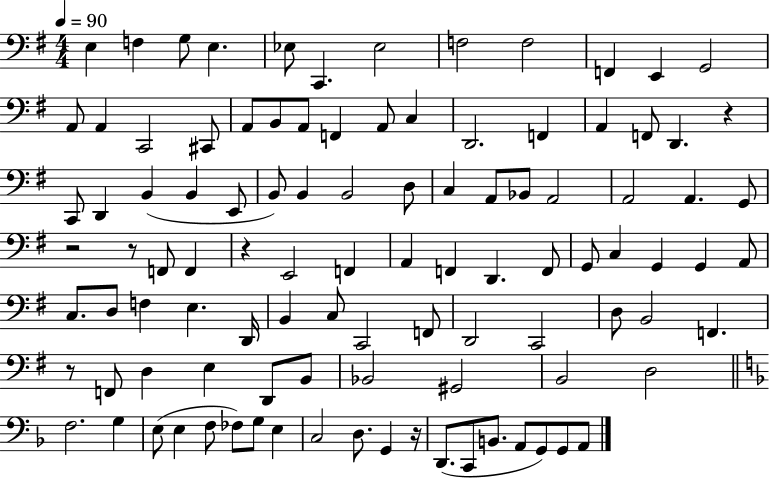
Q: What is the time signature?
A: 4/4